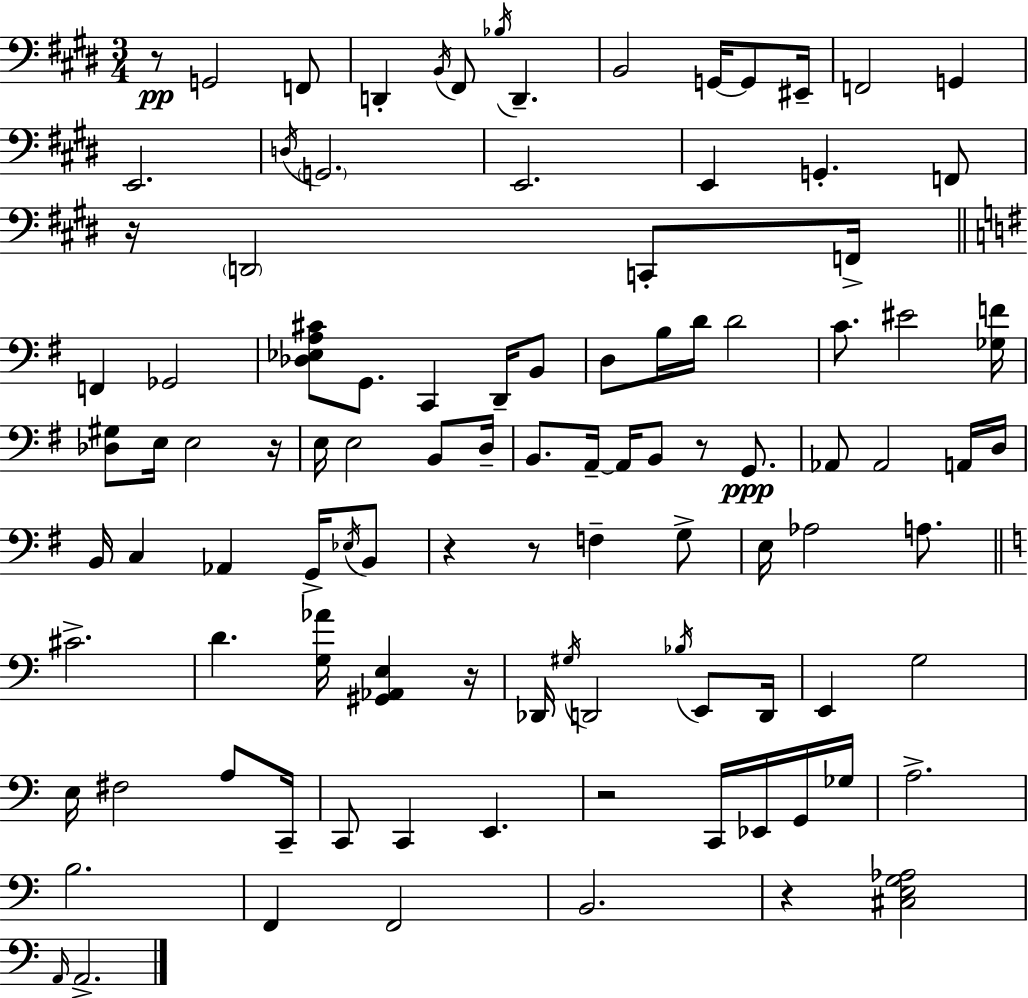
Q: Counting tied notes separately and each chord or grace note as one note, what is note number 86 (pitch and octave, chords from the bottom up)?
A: G2